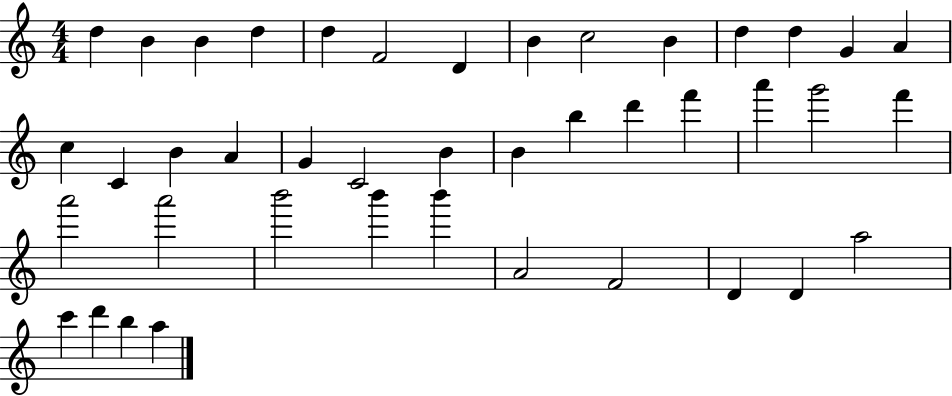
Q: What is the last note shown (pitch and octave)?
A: A5